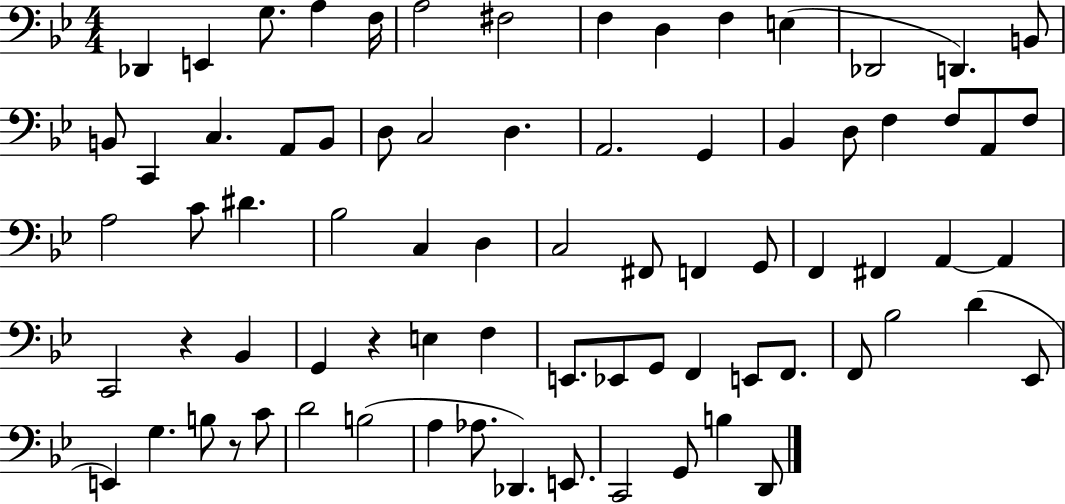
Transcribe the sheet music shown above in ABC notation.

X:1
T:
M:4/4
L:1/8
K:Bb clef=bass
_D,,2 =E,,2 G,3/2 A,2 F,/2 | A,4 ^F,4 | F,2 D,2 F,2 (=E,2 | _D,,4 =D,,3) =B,, |
=B,, C,,2 C,3 A,, =B,, | D, C,4 D,3 | A,,6 G,,2 | B,,2 D, F,2 F, A,, F, |
A,4 C ^D3 | B,4 C,2 D,2 | C,4 ^F,, =F,,2 G,, | F,,2 ^F,,2 A,,2- A,,2 |
C,,4 z2 B,,2 | G,,2 z2 =E,2 F,2 | =E,,3/2 _E,, G,, F,,2 =E,, F,,3/2 | F,, B,4 (D2 E,, |
=E,,2) G,3 =B, z C | D4 (=B,4 | A,2 _A,3/2 _D,,3) =E,,3/2 | C,,4 G,, =B,2 D,, |]